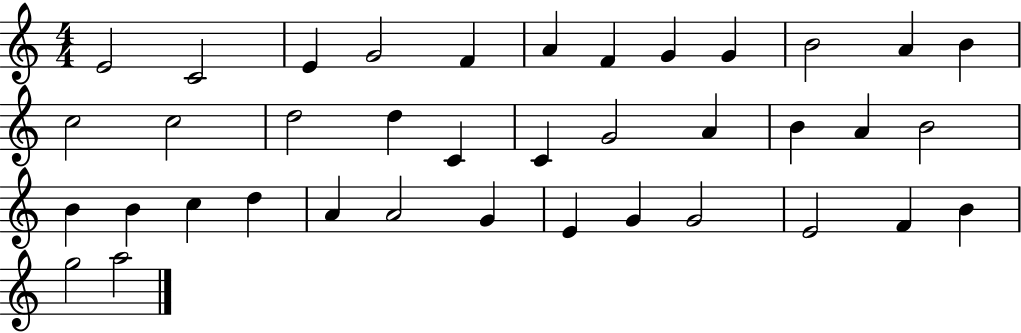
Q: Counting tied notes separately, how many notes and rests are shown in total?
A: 38